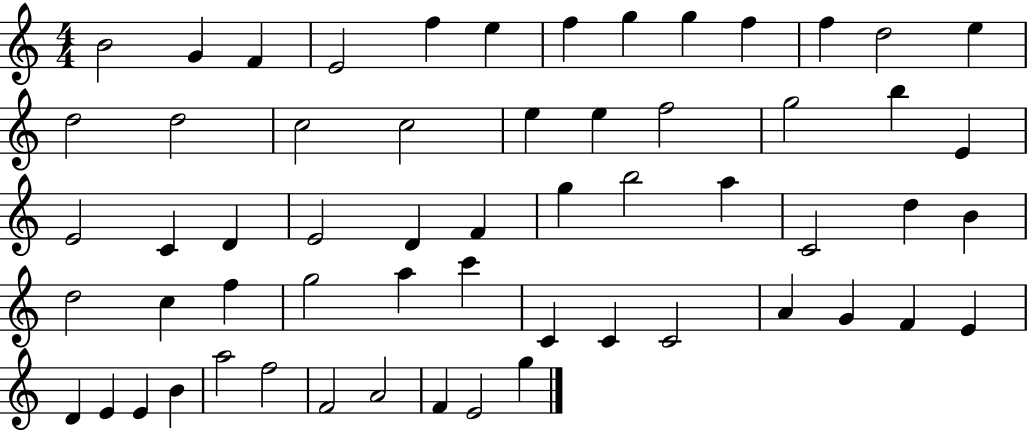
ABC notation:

X:1
T:
M:4/4
L:1/8
K:C
B4 G2 F2 | E4 f2 e2 | f2 g2 g2 f2 | f2 d4 e2 |
d4 d4 | c4 c4 | e2 e2 f4 | g4 b2 E2 |
E4 C2 D2 | E4 D2 F2 | g2 b4 a2 | C4 d2 B2 |
d4 c2 f2 | g4 a2 c'2 | C2 C2 C4 | A2 G2 F2 E2 |
D2 E2 E2 B2 | a4 f4 | F4 A4 | F2 E4 g2 |]